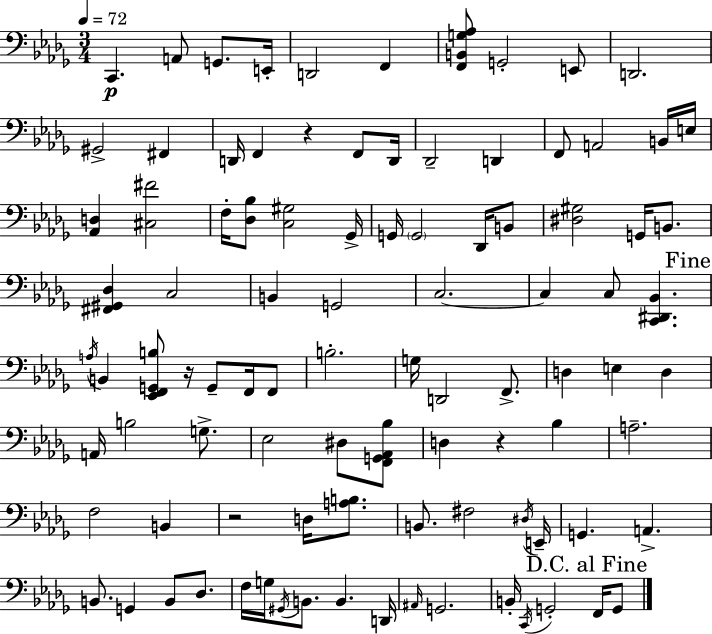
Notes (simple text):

C2/q. A2/e G2/e. E2/s D2/h F2/q [F2,B2,G3,Ab3]/e G2/h E2/e D2/h. G#2/h F#2/q D2/s F2/q R/q F2/e D2/s Db2/h D2/q F2/e A2/h B2/s E3/s [Ab2,D3]/q [C#3,F#4]/h F3/s [Db3,Bb3]/e [C3,G#3]/h Gb2/s G2/s G2/h Db2/s B2/e [D#3,G#3]/h G2/s B2/e. [F#2,G#2,Db3]/q C3/h B2/q G2/h C3/h. C3/q C3/e [C2,D#2,Bb2]/q. {A3/s} B2/q [Eb2,F2,G2,B3]/e R/s G2/e F2/s F2/e B3/h. G3/s D2/h F2/e. D3/q E3/q D3/q A2/s B3/h G3/e. Eb3/h D#3/e [F2,G2,Ab2,Bb3]/e D3/q R/q Bb3/q A3/h. F3/h B2/q R/h D3/s [A3,B3]/e. B2/e. F#3/h {D#3/s} E2/s G2/q. A2/q. B2/e. G2/q B2/e Db3/e. F3/s G3/s {G#2/s} B2/e. B2/q. D2/s {A#2/s} G2/h. B2/s {C2/s} G2/h F2/s G2/e